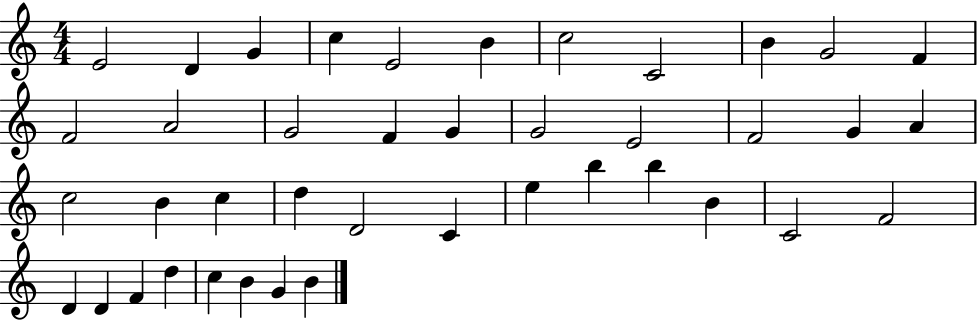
X:1
T:
M:4/4
L:1/8
K:C
E4 D2 G2 | c2 E4 B2 | c4 C4 | B2 G4 F2 |
F4 A4 | G4 F2 G2 | G4 E4 | F4 G2 A2 |
c4 B2 c2 | d2 D4 C2 | e2 b2 b2 B2 | C4 F4 |
D2 D2 F2 d2 | c2 B2 G2 B2 |]